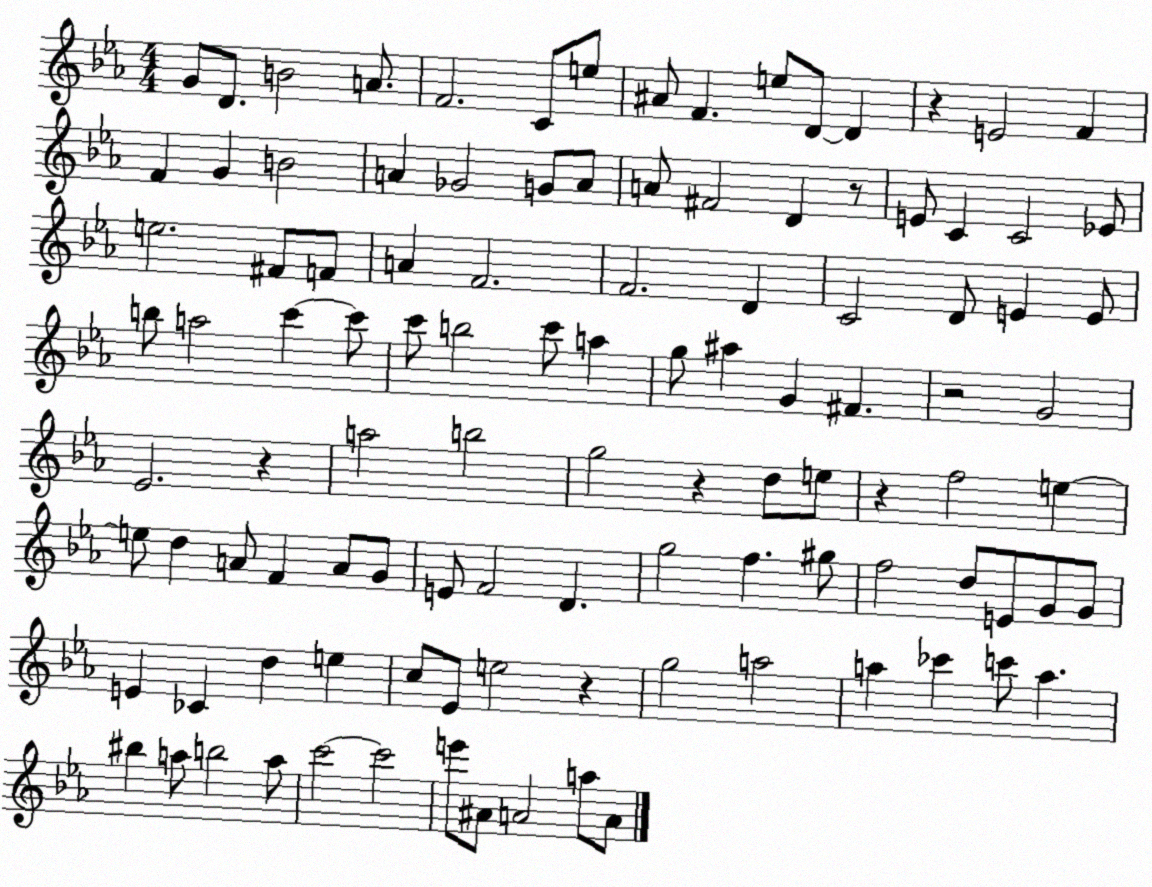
X:1
T:
M:4/4
L:1/8
K:Eb
G D3/2 =B4 =A3/2 | F6 C =e | ^A F3 =e D- D2 | z2 =E4 F2 |
F2 G2 =B4 | =A2 _G4 =G =A | =A ^F4 D2 z | =E C2 C4 _E |
=e6 ^F =F | =A2 F6 | F6 D2 | C4 D =E2 =E |
=b =a4 c'2- c' | c' =b4 c' =a2 | g ^a2 G2 ^F3 | z4 G4 |
E6 z2 | =a4 =b4 | g4 z2 d =e | z2 f4 =e2- |
=e d2 =A F2 =A G | =E F4 D3 | g4 f3 ^g | f4 d =E G G |
=E2 _C2 d2 =e2 | c E =e4 z2 | g4 =a4 | =a2 _c'2 =c' =a3 |
^b2 =a =b4 =a | c'4- c'4 | =e' ^A =A4 =a =A |]